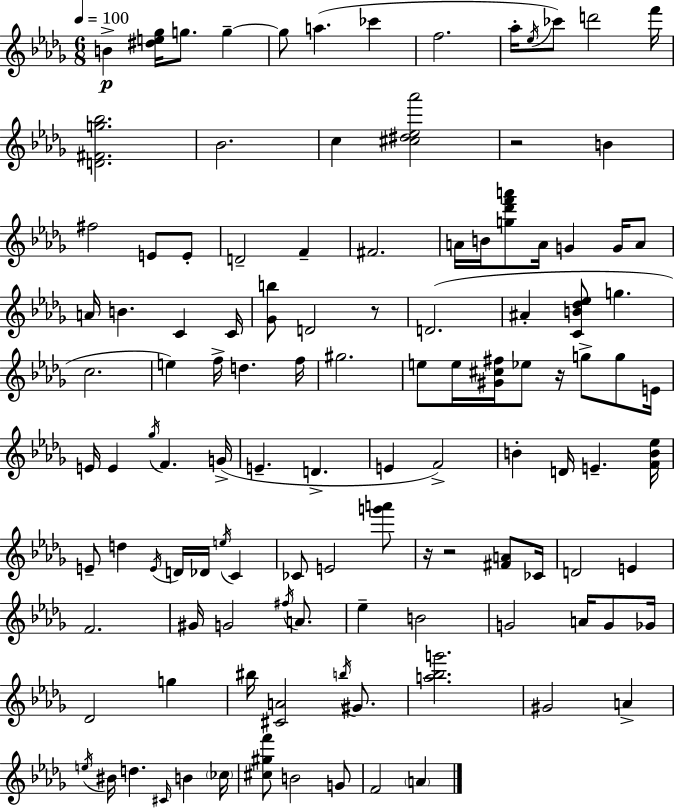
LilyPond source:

{
  \clef treble
  \numericTimeSignature
  \time 6/8
  \key bes \minor
  \tempo 4 = 100
  b'4->\p <dis'' e'' ges''>16 g''8. g''4--~ | g''8 a''4.( ces'''4 | f''2. | aes''16-. \acciaccatura { ees''16 }) ces'''8 d'''2 f'''16 | \break <d' fis' g'' bes''>2. | bes'2. | c''4 <cis'' dis'' ees'' aes'''>2 | r2 b'4 | \break fis''2 e'8 e'8-. | d'2-- f'4-- | fis'2. | a'16 b'16 <g'' des''' f''' a'''>8 a'16 g'4 g'16 a'8 | \break a'16 b'4. c'4 c'16 | <ges' b''>8 d'2 r8 | d'2.( | ais'4-. <c' b' des'' ees''>8 g''4. | \break c''2. | e''4) f''16-> d''4. f''16 | gis''2. | e''8 e''16 <gis' cis'' fis''>16 ees''8 r16 g''8-> g''8 e'16 | \break e'16 e'4 \acciaccatura { ges''16 } f'4. g'16->( | e'4.-- d'4.-> | e'4 f'2->) | b'4-. d'16 e'4.-- <f' b' ees''>16 | \break e'8-- d''4 \acciaccatura { e'16 } d'16 des'16 \acciaccatura { e''16 } c'4 | ces'8 e'2 <g''' a'''>8 | r16 r2 <fis' a'>8 ces'16 | d'2 e'4 | \break f'2. | gis'16 g'2 \acciaccatura { fis''16 } a'8. | ees''4-- b'2 | g'2 a'16 g'8 ges'16 | \break des'2 g''4 | bis''16 <cis' a'>2 \acciaccatura { b''16 } gis'8. | <a'' bes'' g'''>2. | gis'2 a'4-> | \break \acciaccatura { e''16 } bis'16 d''4. \grace { cis'16 } b'4 \parenthesize ces''16 | <cis'' gis'' f'''>8 b'2 g'8 | f'2 \parenthesize a'4 | \bar "|."
}